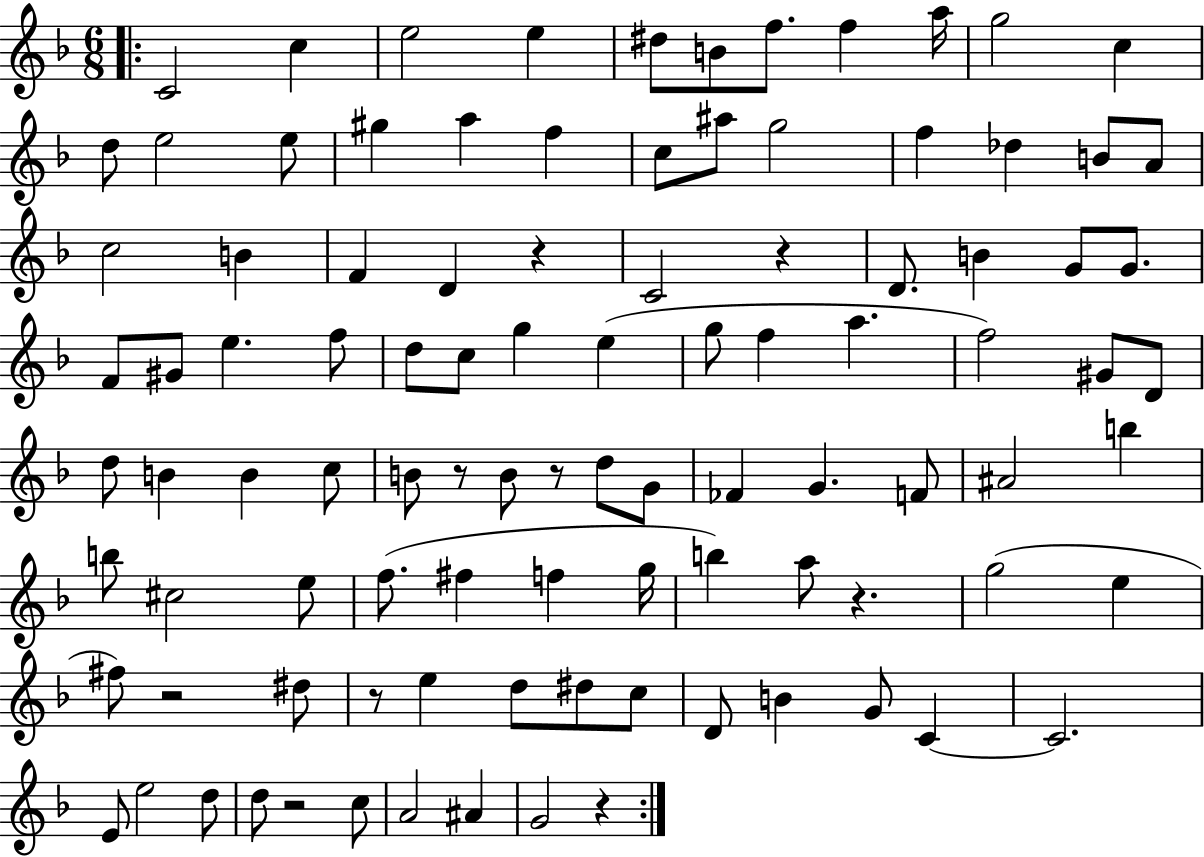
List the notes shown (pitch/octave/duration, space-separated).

C4/h C5/q E5/h E5/q D#5/e B4/e F5/e. F5/q A5/s G5/h C5/q D5/e E5/h E5/e G#5/q A5/q F5/q C5/e A#5/e G5/h F5/q Db5/q B4/e A4/e C5/h B4/q F4/q D4/q R/q C4/h R/q D4/e. B4/q G4/e G4/e. F4/e G#4/e E5/q. F5/e D5/e C5/e G5/q E5/q G5/e F5/q A5/q. F5/h G#4/e D4/e D5/e B4/q B4/q C5/e B4/e R/e B4/e R/e D5/e G4/e Fb4/q G4/q. F4/e A#4/h B5/q B5/e C#5/h E5/e F5/e. F#5/q F5/q G5/s B5/q A5/e R/q. G5/h E5/q F#5/e R/h D#5/e R/e E5/q D5/e D#5/e C5/e D4/e B4/q G4/e C4/q C4/h. E4/e E5/h D5/e D5/e R/h C5/e A4/h A#4/q G4/h R/q